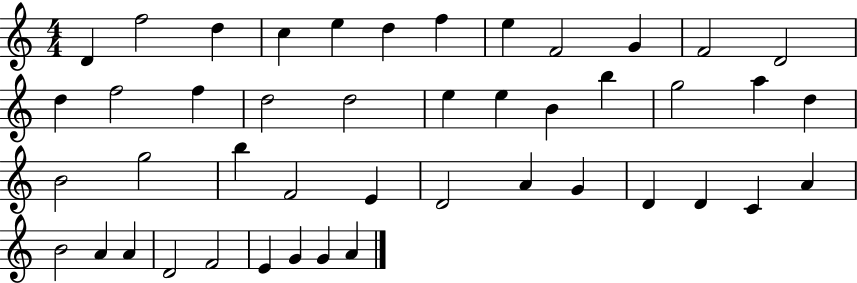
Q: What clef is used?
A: treble